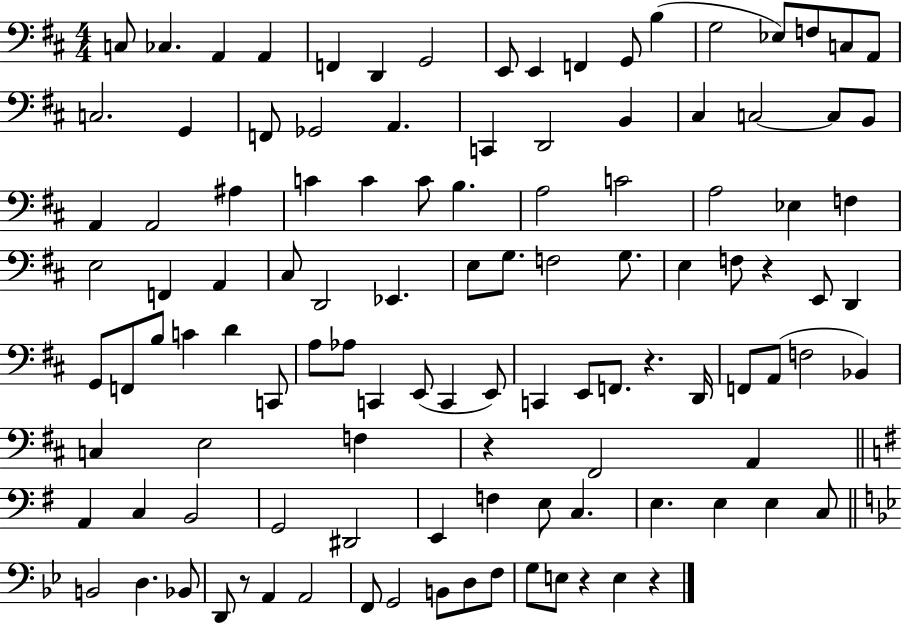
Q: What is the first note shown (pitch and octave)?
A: C3